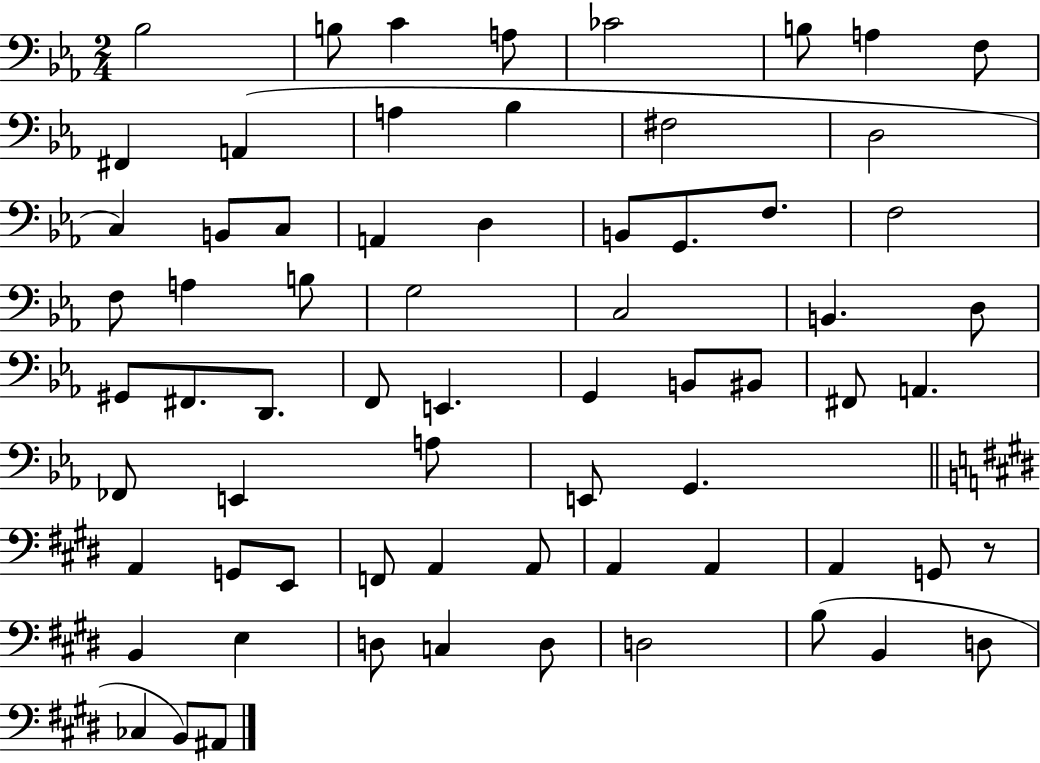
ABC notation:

X:1
T:
M:2/4
L:1/8
K:Eb clef=bass
B,4 | =B, C2 =A, | _C4 | =B, =A,2 F, |
^F,,2 (=A,,2 | =A,2 B,2 | ^F,4 | D,4 |
C,2) =B,, C, | =A,,2 D,2 | =B,, G,,3/2 F,3/2 | F,4 |
F, =A,2 =B, | G,4 | C,4 | =B,,3 D, |
^G,, ^F,,3/2 D,,3/2 | F,, =E,,3 | G,,2 =B,, ^B,, | ^F,, =A,,3 |
_F,, =E,,2 =A, | =E,, G,,3 ||
K:E clef=bass
A,,2 =G,, E,, | =F,, A,,2 A,, | A,,2 A,,2 | A,,2 =G,, z |
B,,2 E,2 | =D, =C,2 =D, | =D,4 | (B, B,,2 =D, |
_C,2 B,,) ^A,, |]